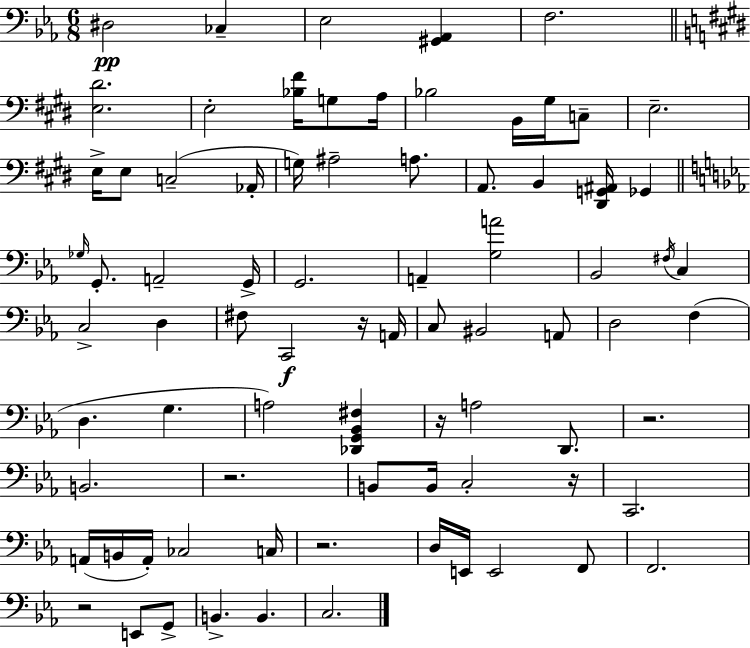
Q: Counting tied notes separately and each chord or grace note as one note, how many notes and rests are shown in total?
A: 79